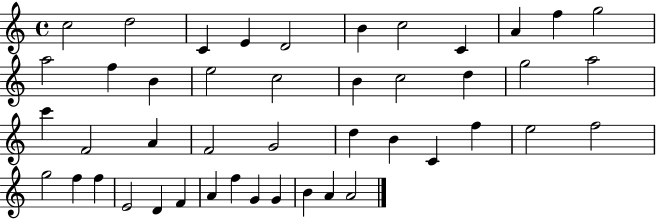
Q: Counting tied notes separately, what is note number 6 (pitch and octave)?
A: B4